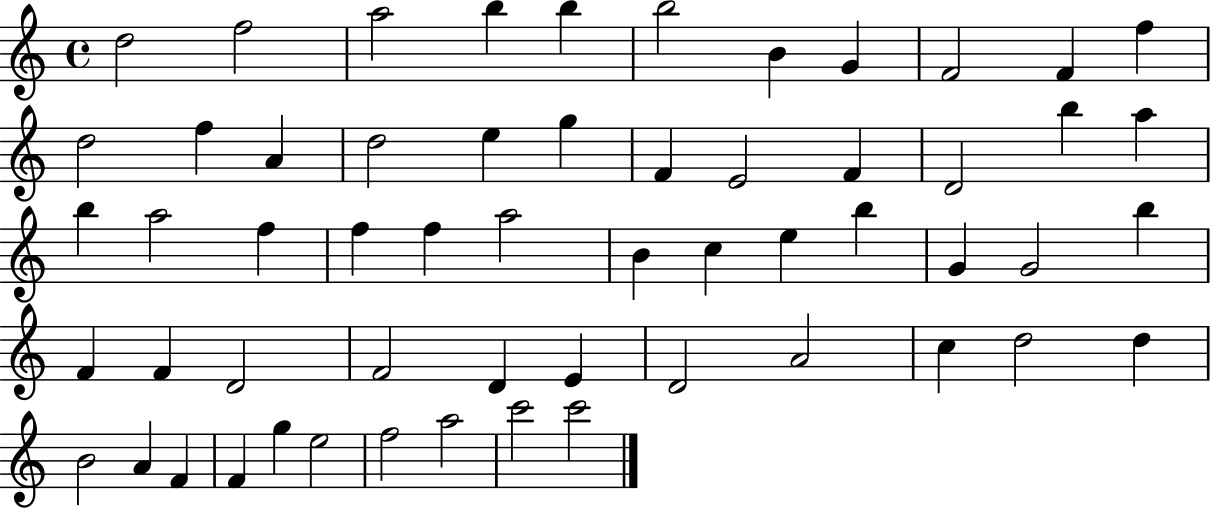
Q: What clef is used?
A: treble